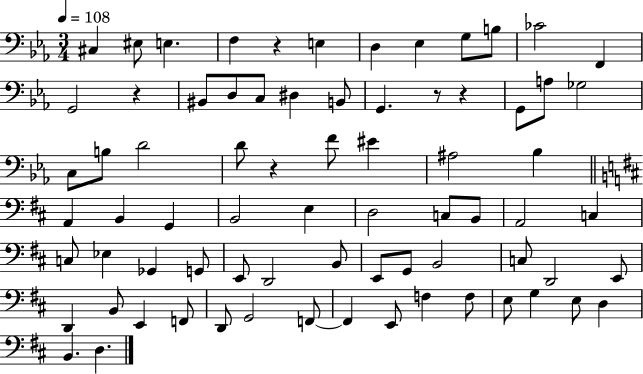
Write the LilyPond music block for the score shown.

{
  \clef bass
  \numericTimeSignature
  \time 3/4
  \key ees \major
  \tempo 4 = 108
  cis4 eis8 e4. | f4 r4 e4 | d4 ees4 g8 b8 | ces'2 f,4 | \break g,2 r4 | bis,8 d8 c8 dis4 b,8 | g,4. r8 r4 | g,8 a8 ges2 | \break c8 b8 d'2 | d'8 r4 f'8 eis'4 | ais2 bes4 | \bar "||" \break \key d \major a,4 b,4 g,4 | b,2 e4 | d2 c8 b,8 | a,2 c4 | \break c8 ees4 ges,4 g,8 | e,8 d,2 b,8 | e,8 g,8 b,2 | c8 d,2 e,8 | \break d,4 b,8 e,4 f,8 | d,8 g,2 f,8~ | f,4 e,8 f4 f8 | e8 g4 e8 d4 | \break b,4. d4. | \bar "|."
}